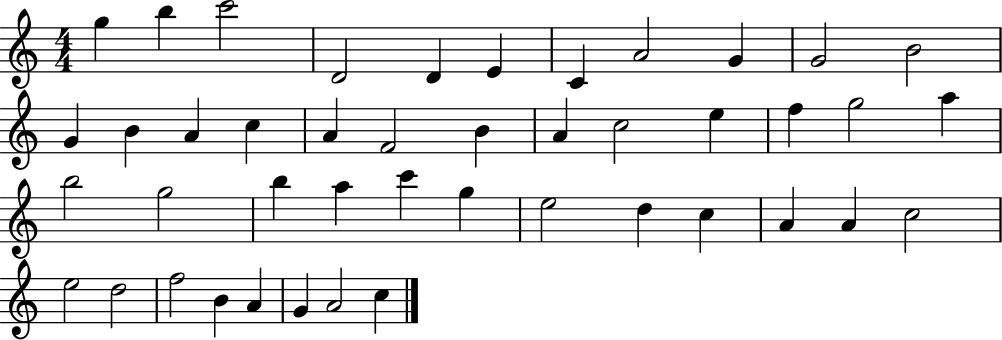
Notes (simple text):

G5/q B5/q C6/h D4/h D4/q E4/q C4/q A4/h G4/q G4/h B4/h G4/q B4/q A4/q C5/q A4/q F4/h B4/q A4/q C5/h E5/q F5/q G5/h A5/q B5/h G5/h B5/q A5/q C6/q G5/q E5/h D5/q C5/q A4/q A4/q C5/h E5/h D5/h F5/h B4/q A4/q G4/q A4/h C5/q